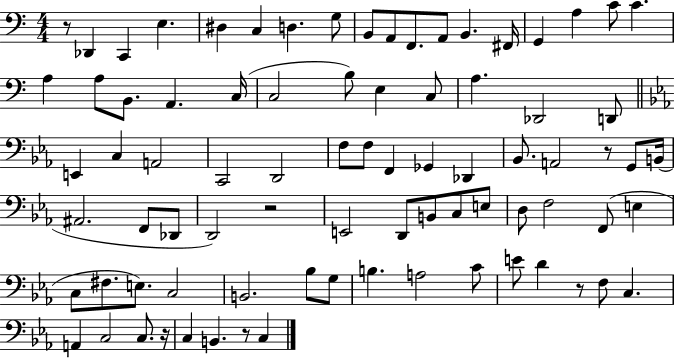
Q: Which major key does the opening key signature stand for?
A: C major